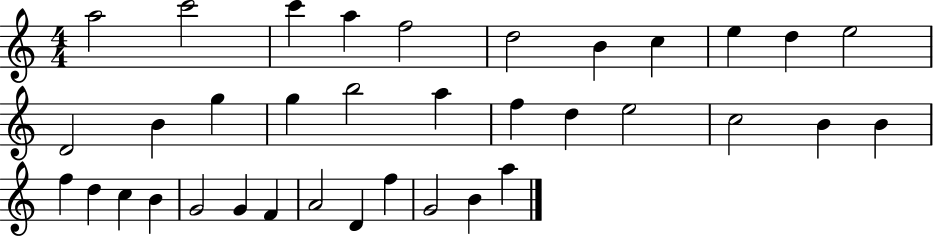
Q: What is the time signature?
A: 4/4